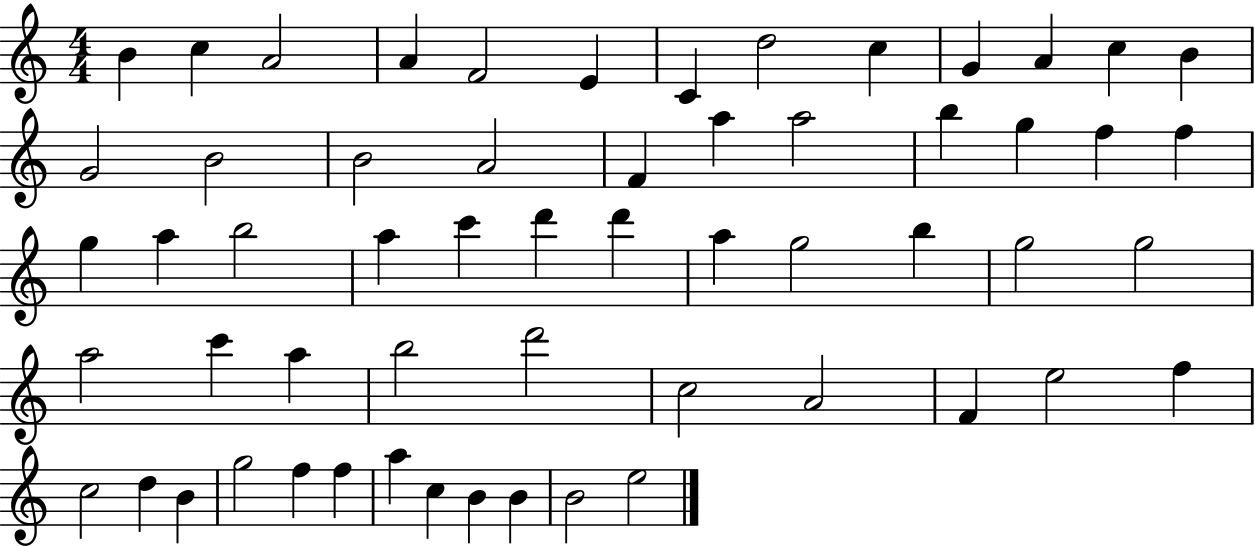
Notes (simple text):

B4/q C5/q A4/h A4/q F4/h E4/q C4/q D5/h C5/q G4/q A4/q C5/q B4/q G4/h B4/h B4/h A4/h F4/q A5/q A5/h B5/q G5/q F5/q F5/q G5/q A5/q B5/h A5/q C6/q D6/q D6/q A5/q G5/h B5/q G5/h G5/h A5/h C6/q A5/q B5/h D6/h C5/h A4/h F4/q E5/h F5/q C5/h D5/q B4/q G5/h F5/q F5/q A5/q C5/q B4/q B4/q B4/h E5/h